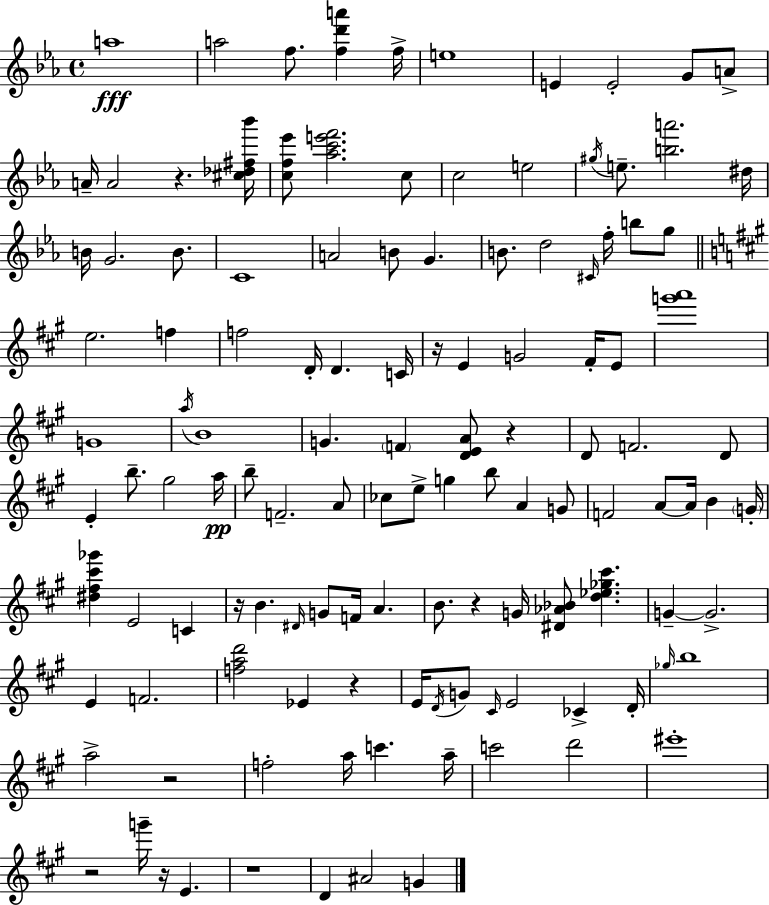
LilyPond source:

{
  \clef treble
  \time 4/4
  \defaultTimeSignature
  \key ees \major
  a''1\fff | a''2 f''8. <f'' d''' a'''>4 f''16-> | e''1 | e'4 e'2-. g'8 a'8-> | \break a'16-- a'2 r4. <cis'' des'' fis'' bes'''>16 | <c'' f'' ees'''>8 <aes'' c''' e''' f'''>2. c''8 | c''2 e''2 | \acciaccatura { gis''16 } e''8.-- <b'' a'''>2. dis''16 | \break b'16 g'2. b'8. | c'1 | a'2 b'8 g'4. | b'8. d''2 \grace { cis'16 } f''16-. b''8 g''8 | \break \bar "||" \break \key a \major e''2. f''4 | f''2 d'16-. d'4. c'16 | r16 e'4 g'2 fis'16-. e'8 | <g''' a'''>1 | \break g'1 | \acciaccatura { a''16 } b'1 | g'4. \parenthesize f'4 <d' e' a'>8 r4 | d'8 f'2. d'8 | \break e'4-. b''8.-- gis''2 a''16\pp | b''8-- f'2.-- a'8 | ces''8 e''8-> g''4 b''8 a'4 g'8 | f'2 a'8~ a'16 b'4 \parenthesize g'16-. | \break <dis'' fis'' cis''' ges'''>4 e'2 c'4 | r16 b'4. \grace { dis'16 } g'8 f'16 a'4. | b'8. r4 g'16 <dis' aes' bes'>8 <d'' ees'' ges'' cis'''>4. | g'4--~ g'2.-> | \break e'4 f'2. | <f'' a'' d'''>2 ees'4 r4 | e'16 \acciaccatura { d'16 } g'8 \grace { cis'16 } e'2 ces'4-> d'16-. | \grace { ges''16 } b''1 | \break a''2-> r2 | f''2-. a''16 c'''4. a''16-- | c'''2 d'''2 | eis'''1-. | \break r2 g'''16-- r16 e'4. | r1 | d'4 ais'2 g'4 | \bar "|."
}